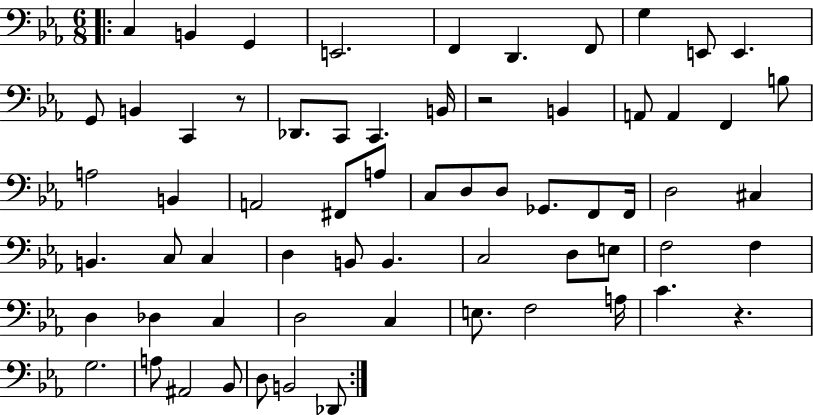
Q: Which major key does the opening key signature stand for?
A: Eb major